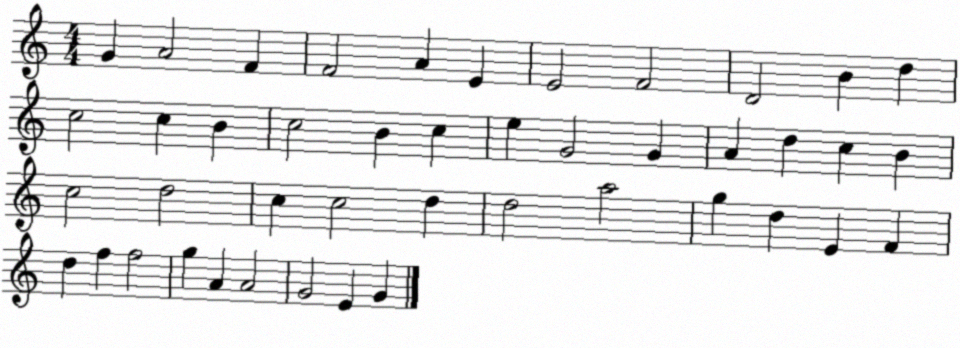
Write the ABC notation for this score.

X:1
T:
M:4/4
L:1/8
K:C
G2 A4 F2 | F4 A2 E2 | E4 F4 | D4 B2 d2 |
c4 c2 B2 | c4 B2 c2 | e2 G4 G2 | A2 d2 c2 B2 |
c4 d4 | c2 c4 d2 | d4 a4 | g2 d2 E2 F2 |
d2 f2 f4 | g2 A2 A4 | G4 E2 G2 |]